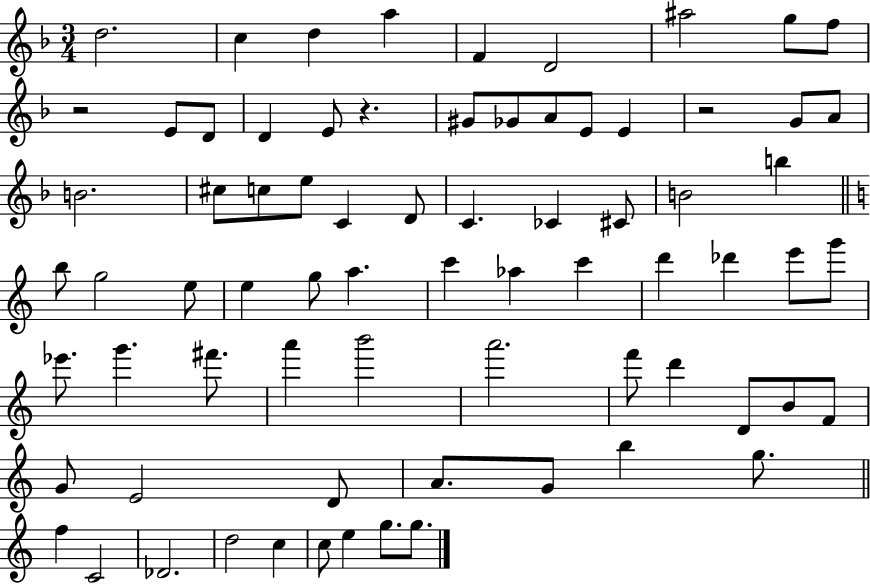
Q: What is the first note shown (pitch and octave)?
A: D5